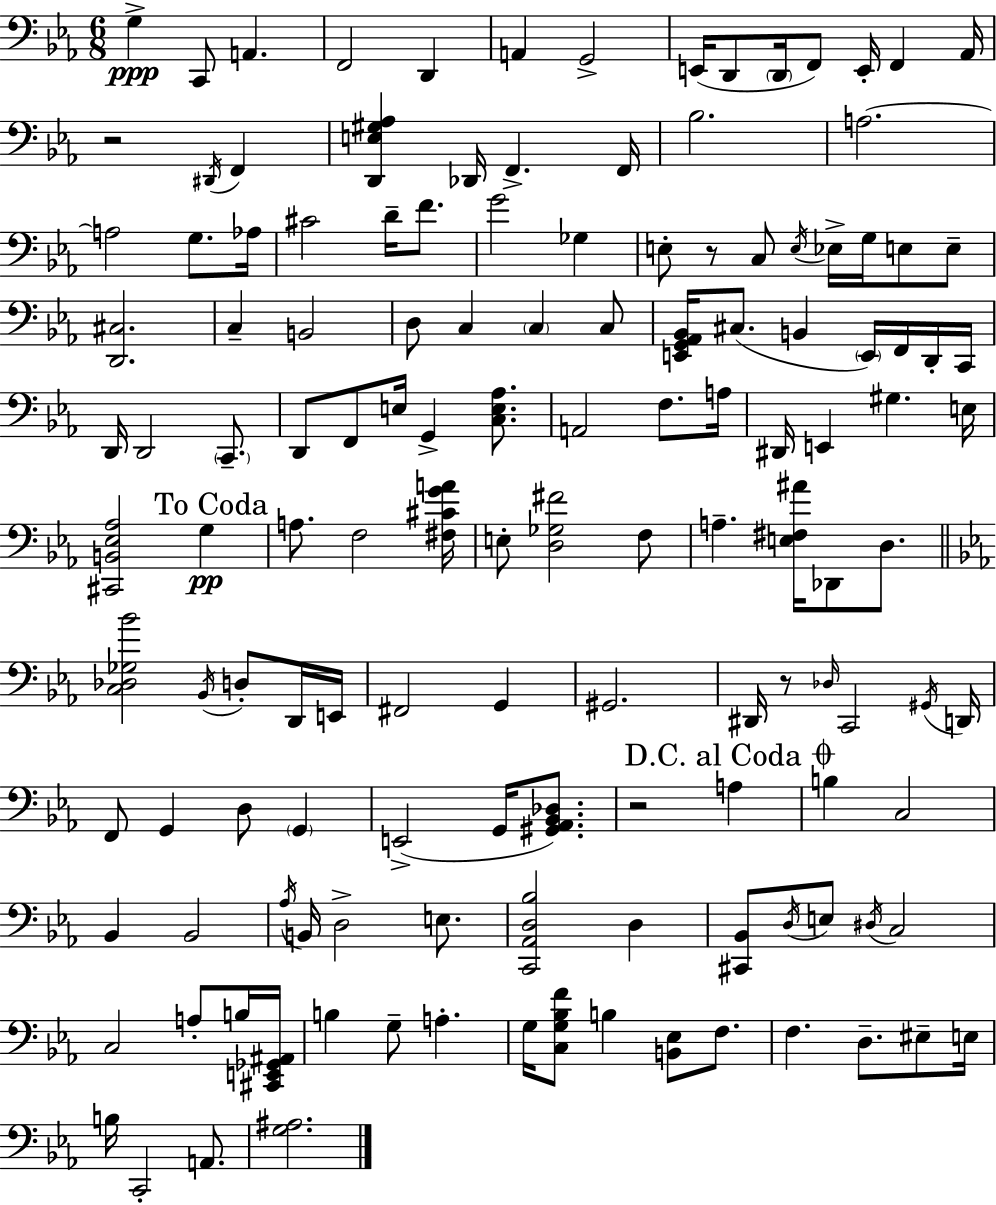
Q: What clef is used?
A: bass